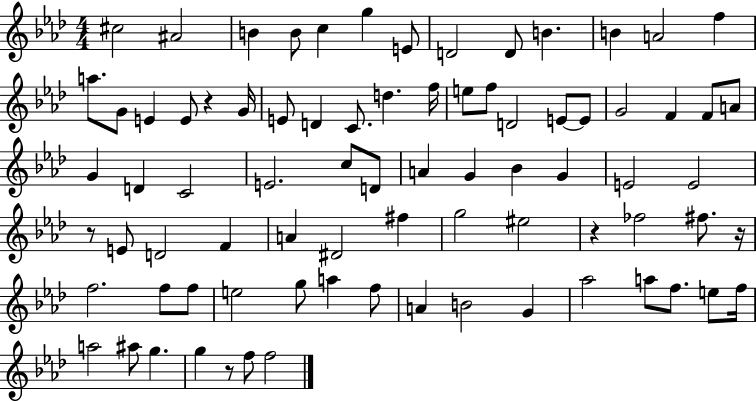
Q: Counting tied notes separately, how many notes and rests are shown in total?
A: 80